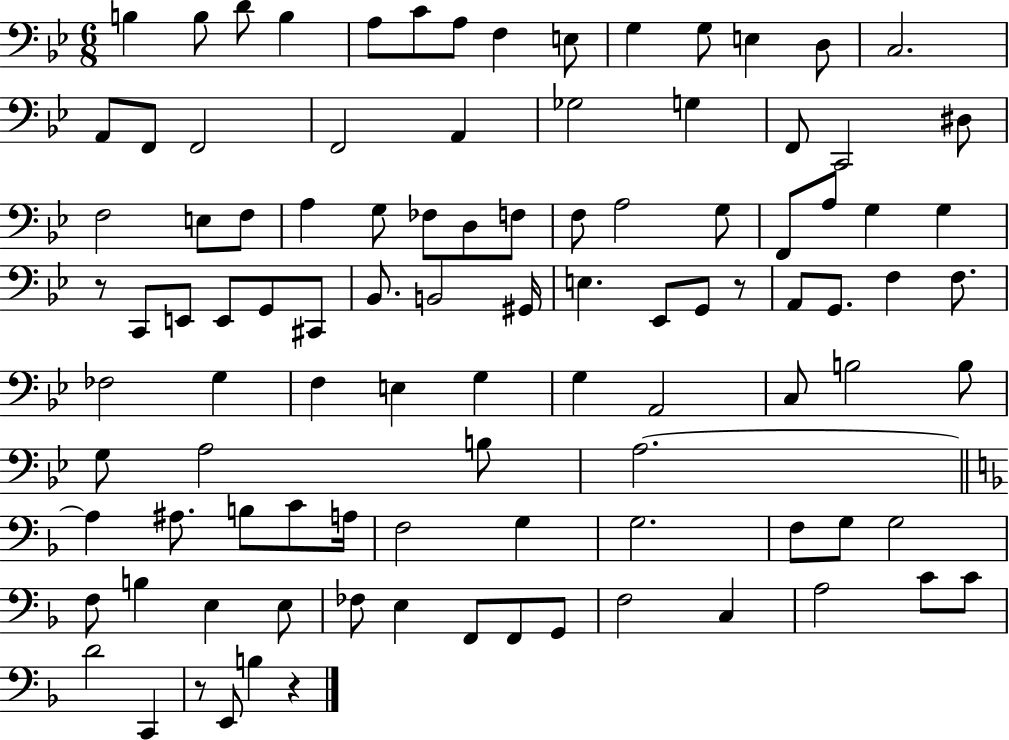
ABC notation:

X:1
T:
M:6/8
L:1/8
K:Bb clef=bass
=B,2 =B, D =B,2 | A, C A, F,2 =E, | G,2 G, =E,2 D, | C,6 |
A,, F,, F,,4 | F,,4 A,,2 | _G,4 =G,2 | F,, C,,4 ^D, |
F,4 =E, F, | A,2 G, _F, D, =F, | F, A,4 G, | F,, A, G,2 G,2 |
z C,, =E,, =E,, G,, ^C,, | B,,3/2 =B,,4 ^G,,/2 | =E,3 _E,, G,, z | A,, G,,3/2 F,2 F,3/2 |
_F,4 G,2 | F,2 =E,2 G,2 | G,2 A,,4 | C, =B,4 =B, |
G, A,4 =B, | A,6- ||
K:Dm clef=bass
A,2 ^A,3/2 =B, C =A,/2 | F,4 G,2 | G,6 | F, G, G,4 |
F, =B,2 E,2 E, | _F, E,2 =F,, =F,, G,, | F,4 C,2 | A,4 C C |
D4 C,,2 | z E,, =B,2 z2 |]